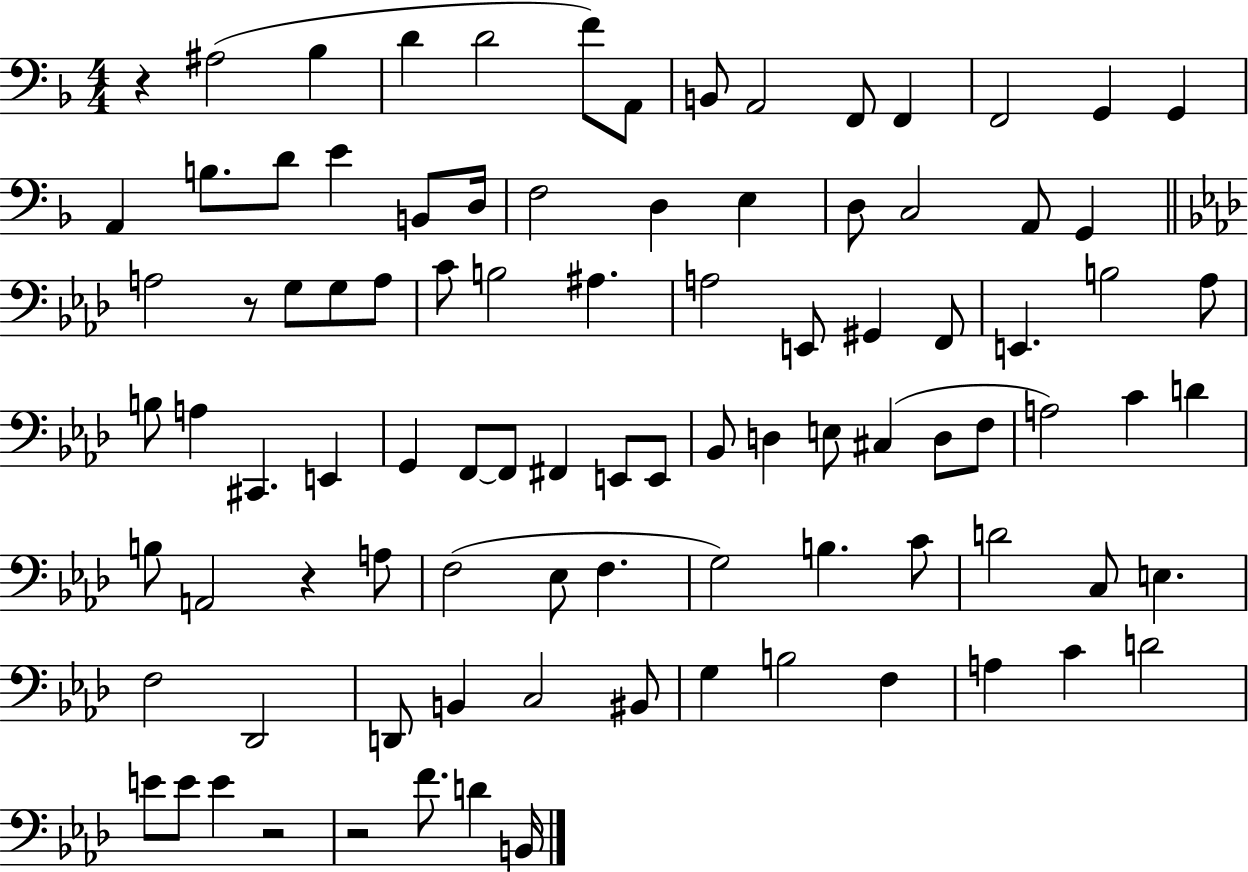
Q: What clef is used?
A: bass